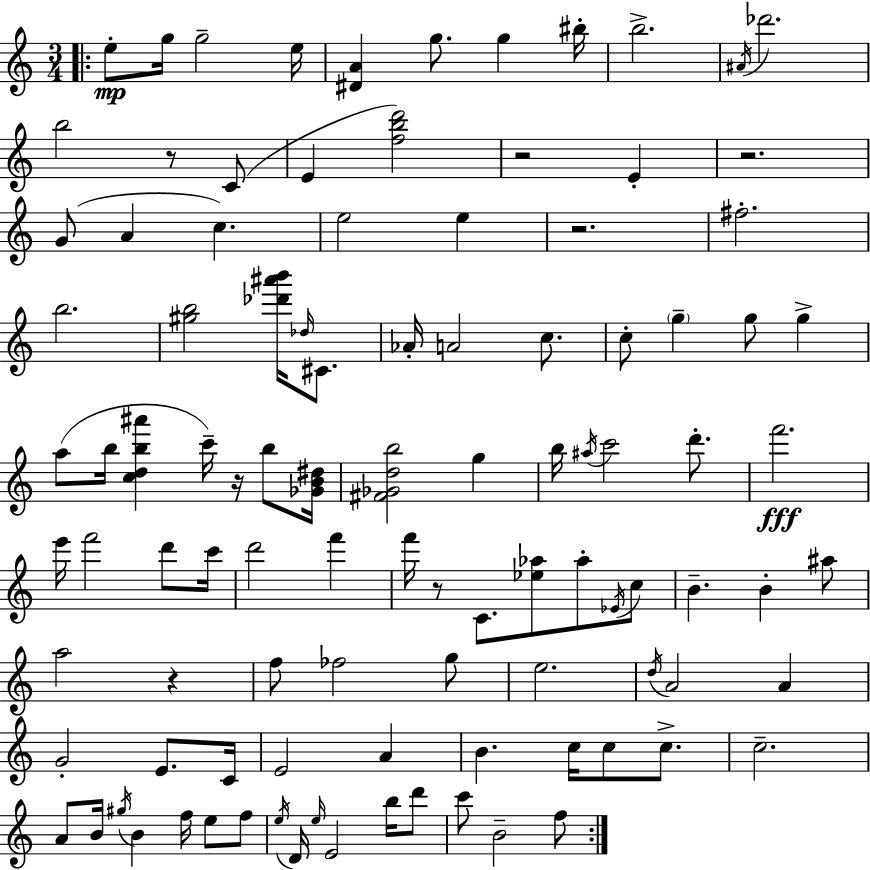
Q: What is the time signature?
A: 3/4